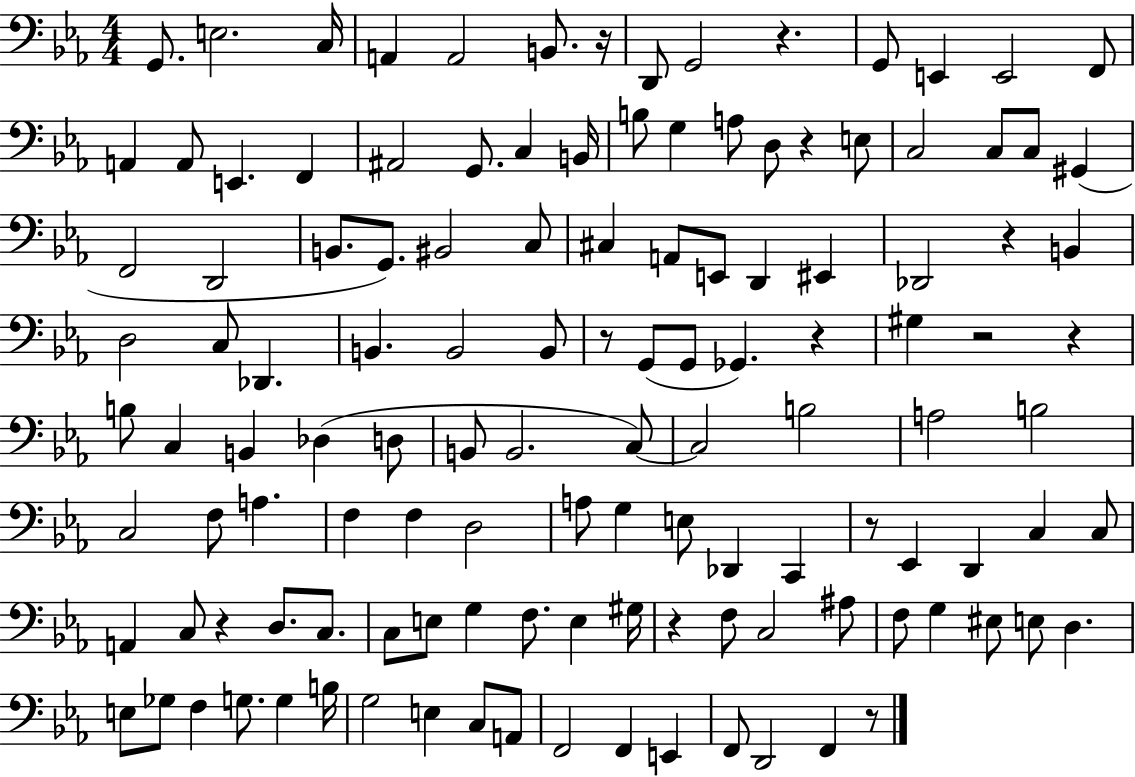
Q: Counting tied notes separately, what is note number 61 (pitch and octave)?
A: C3